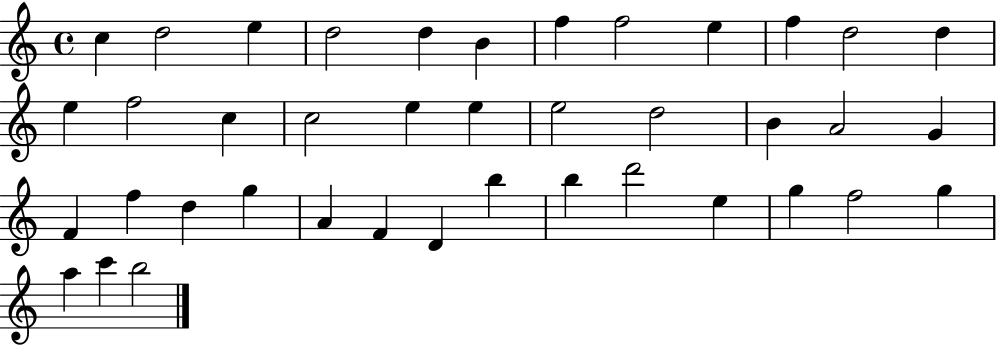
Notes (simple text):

C5/q D5/h E5/q D5/h D5/q B4/q F5/q F5/h E5/q F5/q D5/h D5/q E5/q F5/h C5/q C5/h E5/q E5/q E5/h D5/h B4/q A4/h G4/q F4/q F5/q D5/q G5/q A4/q F4/q D4/q B5/q B5/q D6/h E5/q G5/q F5/h G5/q A5/q C6/q B5/h